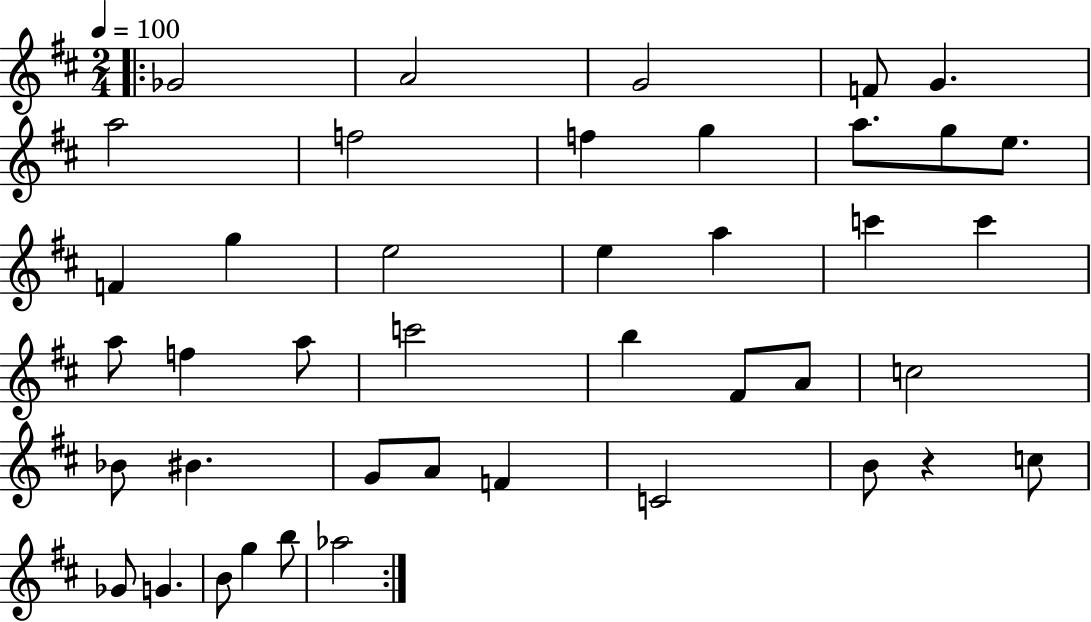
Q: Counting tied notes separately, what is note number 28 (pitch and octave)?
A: Bb4